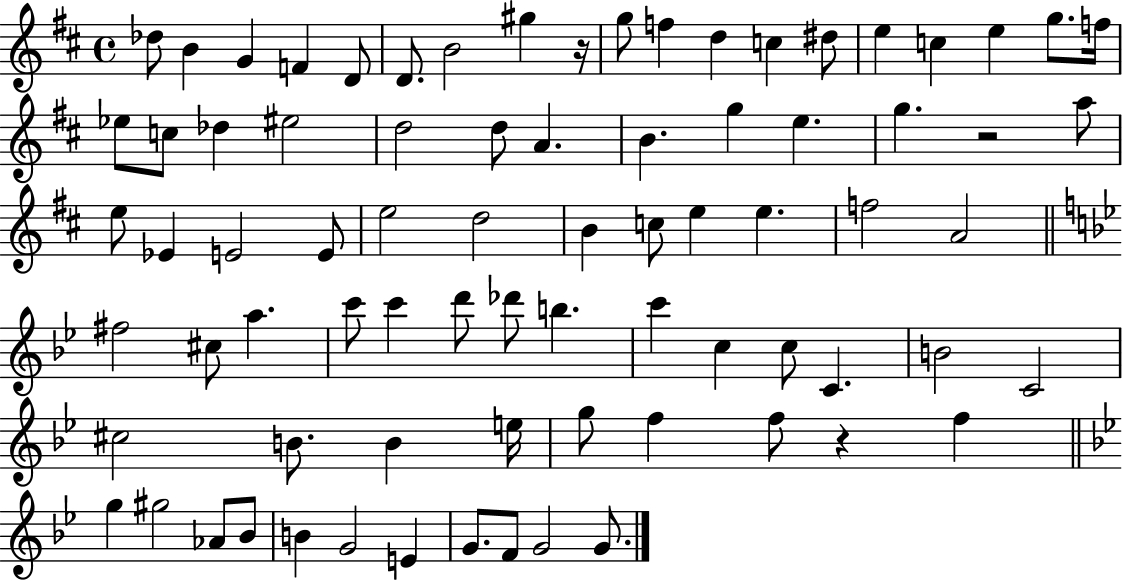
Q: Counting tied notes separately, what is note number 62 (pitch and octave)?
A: F5